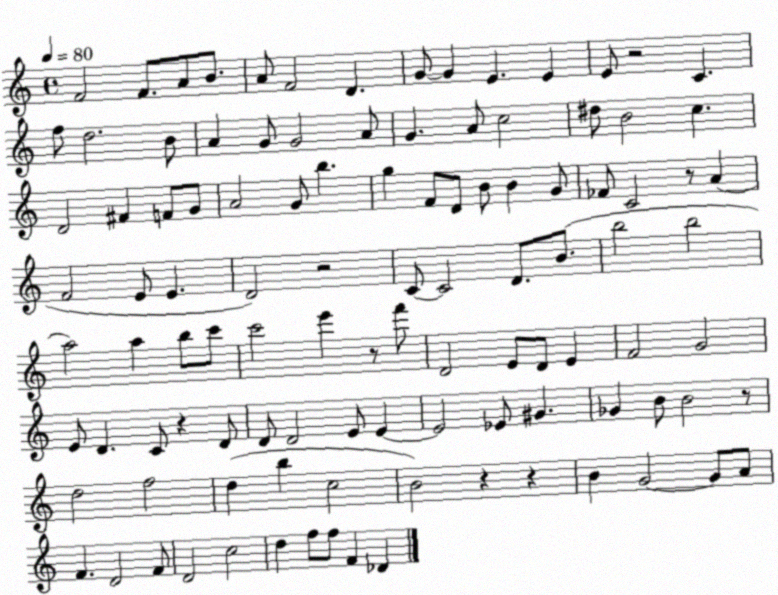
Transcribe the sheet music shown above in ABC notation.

X:1
T:
M:C
L:1/8
Q:1/4=80
K:C
F4 F3/2 A B3/2 | A F4 D3 | G- G2 E3 E2 | E z4 C3 |
f d6 B | A2 G G4 A | G3 A c4 | ^d B4 c3 |
D4 ^F2 =F G | A4 G b3 | g2 F D B B2 G | _F C4 z (A2 |
F4 E E3 | D4) z4 | C- C4 D3/2 (B3/2 | b4 b4 |
a4) a2 b c' | c'4 e'2 z f' | D4 E D E2 | F4 G4 |
E D3 C z2 D | D D4 E E2- | E4 _E ^G3 | _G2 B B4 z |
d4 f4 | (d2 b2 c4 | B4) z2 z2 | B2 G4- G A |
F3 D4 F | D4 c4 | d2 f f F2 _D2 |]